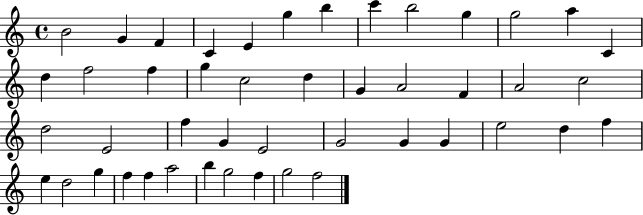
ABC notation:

X:1
T:
M:C
L:1/8
K:C
B4 G2 F2 | C2 E2 g2 b2 | c'2 b4 g2 | g4 a2 C2 |
d2 f4 f2 | g2 c4 d2 | G2 A4 F2 | A4 c4 |
d4 E4 | f2 G2 E4 | G4 G2 G2 | e4 d2 f2 |
e2 d4 g2 | f2 f2 a4 | b2 g4 f2 | g4 f4 |]